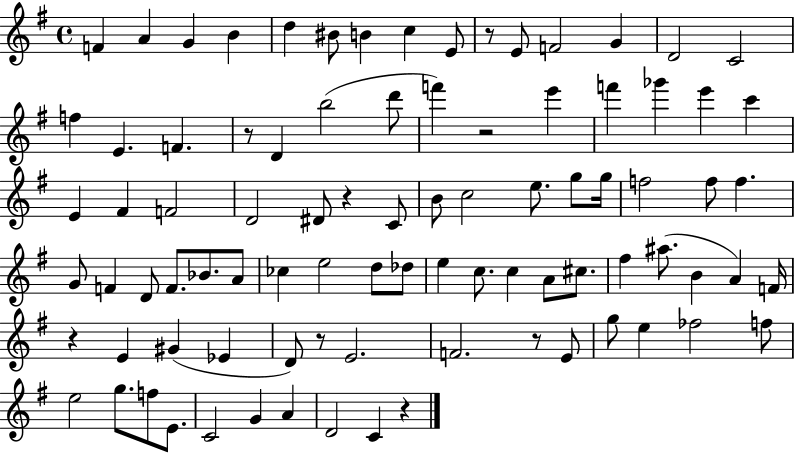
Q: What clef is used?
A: treble